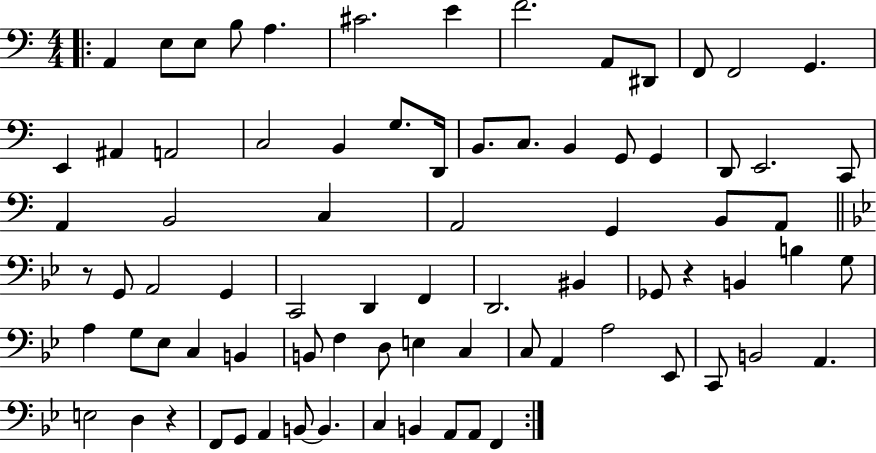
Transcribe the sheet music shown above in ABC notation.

X:1
T:
M:4/4
L:1/8
K:C clef=bass
|: A,,2 E, E, B, A,3 | ^C6 E2 | F6 A,, ^D,, | F,, F,,4 G,,3 |
E,,2 ^A,,2 =A,,4 | C,4 B,,2 G,3/2 D,,/2 | B,,3/2 C,3/2 B,,2 G,, G,,2 | D,, E,,6 C,, |
A,,2 B,,4 C,2 | A,,4 G,,2 B,, A,, ||
K:Bb clef=bass
z G,, A,,4 G,,2 | C,,4 D,,2 F,,2 | D,,6 ^B,,2 | _G,, z2 =B,,2 =B,2 =G, |
A,2 G, E, C,2 =B,,2 | =B,, F,2 D, =E,2 C,2 | C, A,,2 A,4 E,, | C,, =B,,4 A,,3 |
=E,4 D,2 z2 | F,, G,, A,,2 =B,,- =B,,3 | C,2 =B,,2 A,, A,, F,,2 :|